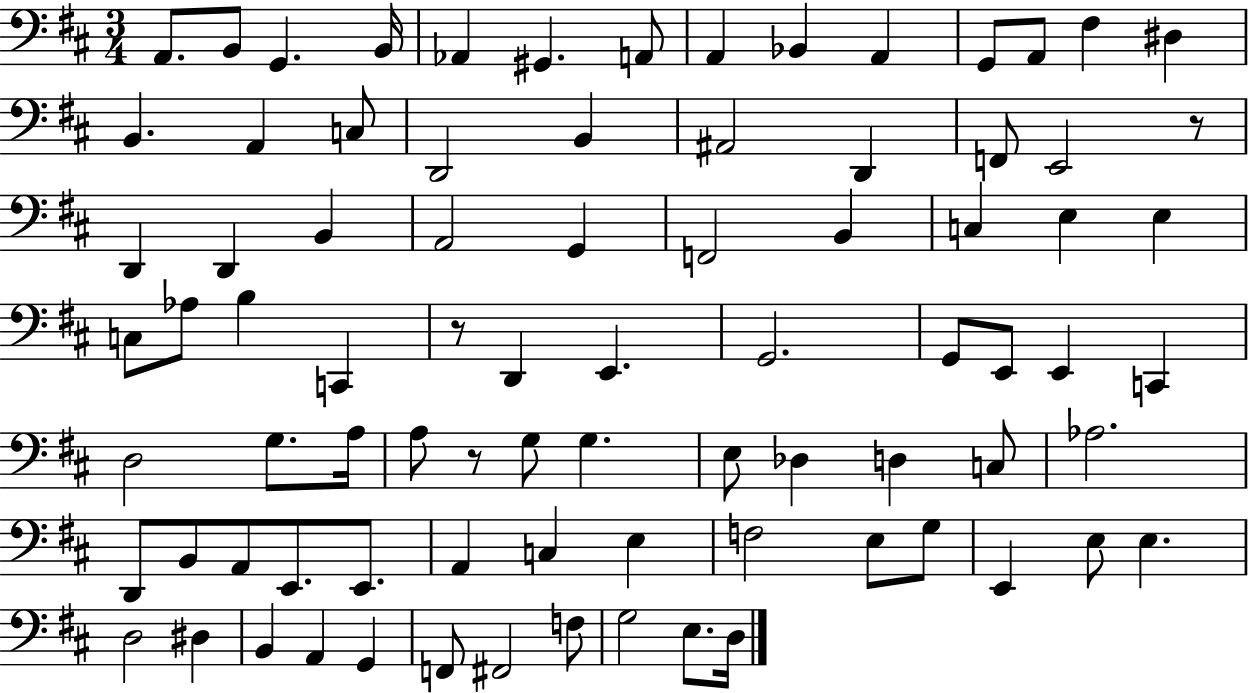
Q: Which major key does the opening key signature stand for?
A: D major